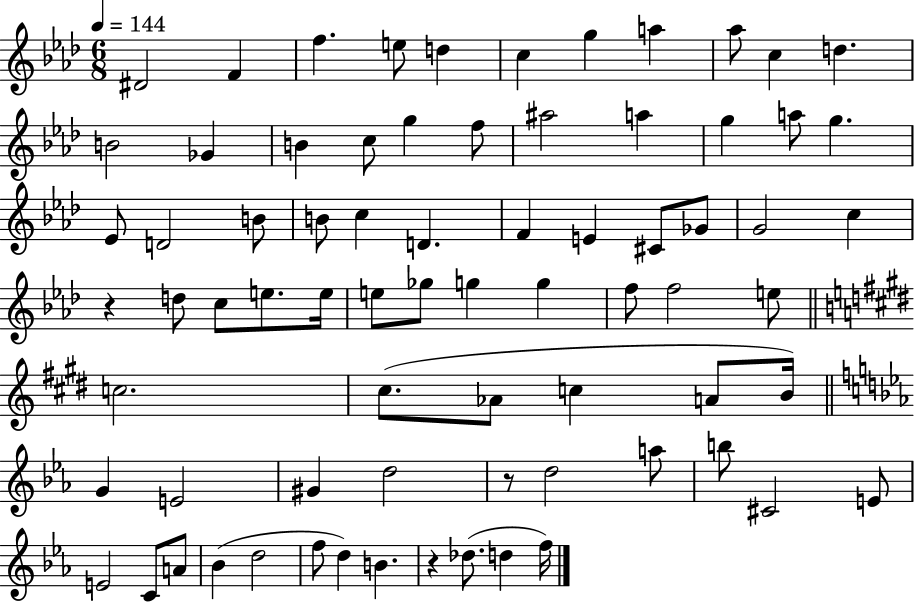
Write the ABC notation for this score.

X:1
T:
M:6/8
L:1/8
Q:1/4=144
K:Ab
^D4 F2 | f3 =e =d2 | c2 g2 =a2 | a c2 =d3 |
=B4 _G2 | =B2 c g2 f | ^a4 =a2 | g2 =a g3 |
E =D4 =B | =B c2 =D3 | F2 =E2 ^C _G | G4 c2 |
z2 =d c =e3/2 =e/2 | =e _g =g2 =g2 | f f4 =e ||
K:E
=c6 | (c3/2 _A =c2 =A B/2) ||
K:Eb
G2 =E4 | ^G2 d4 | z d4 =a | =b ^C4 =E |
=E4 C =A | (B2 d4 | f d2) =B3 | z2 (_d3/2 =d2 f/2) |]